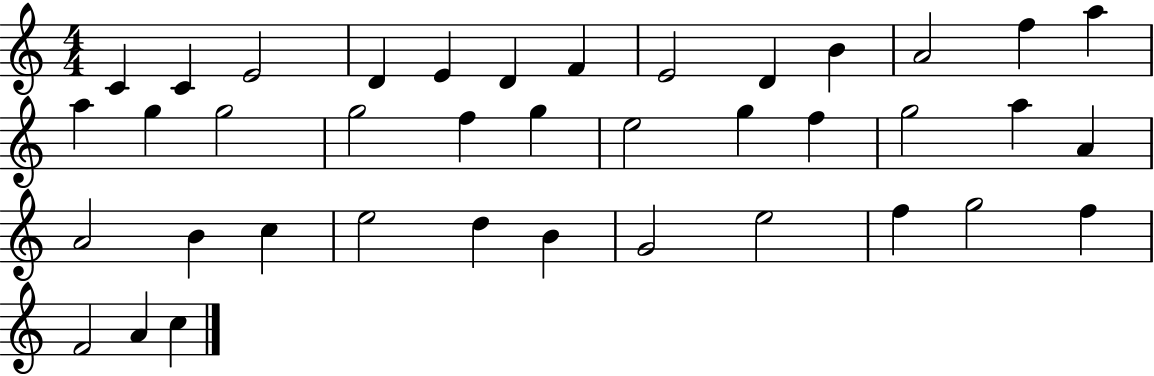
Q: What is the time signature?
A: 4/4